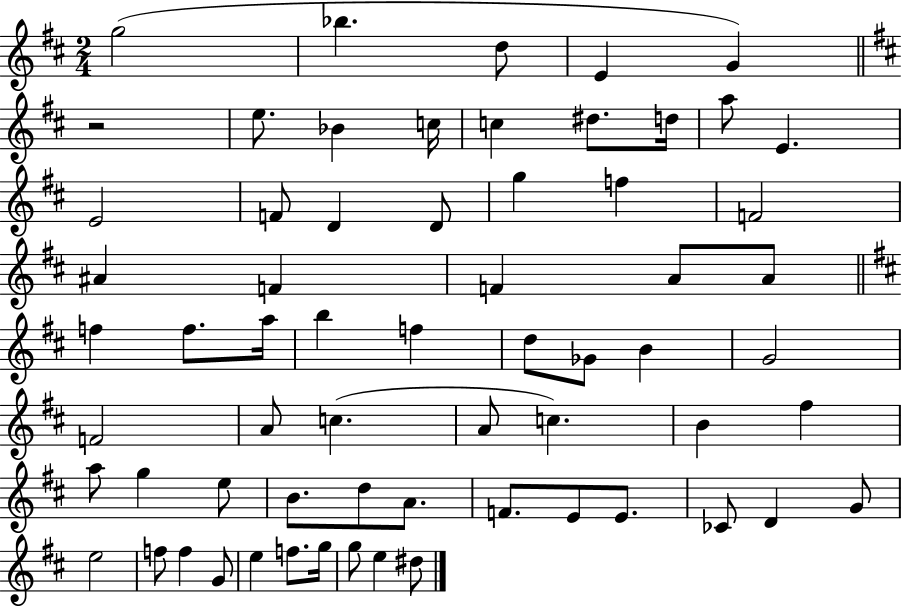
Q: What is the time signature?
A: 2/4